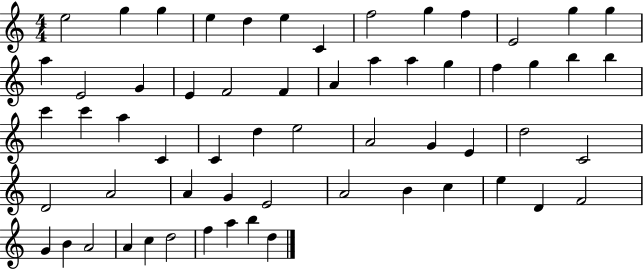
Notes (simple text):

E5/h G5/q G5/q E5/q D5/q E5/q C4/q F5/h G5/q F5/q E4/h G5/q G5/q A5/q E4/h G4/q E4/q F4/h F4/q A4/q A5/q A5/q G5/q F5/q G5/q B5/q B5/q C6/q C6/q A5/q C4/q C4/q D5/q E5/h A4/h G4/q E4/q D5/h C4/h D4/h A4/h A4/q G4/q E4/h A4/h B4/q C5/q E5/q D4/q F4/h G4/q B4/q A4/h A4/q C5/q D5/h F5/q A5/q B5/q D5/q